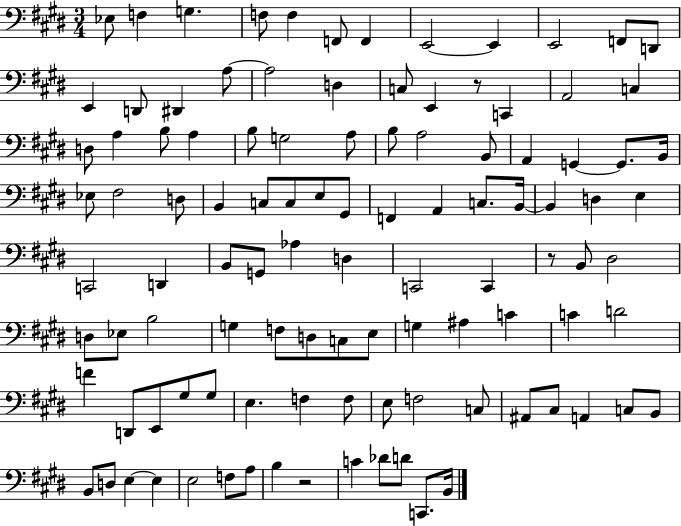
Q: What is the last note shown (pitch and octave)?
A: B2